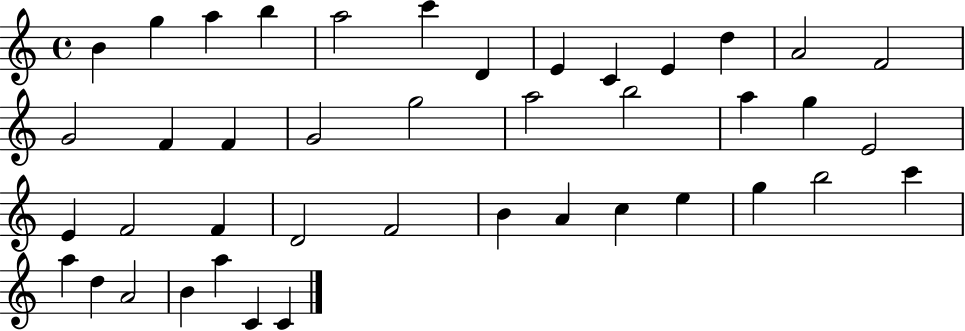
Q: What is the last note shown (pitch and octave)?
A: C4